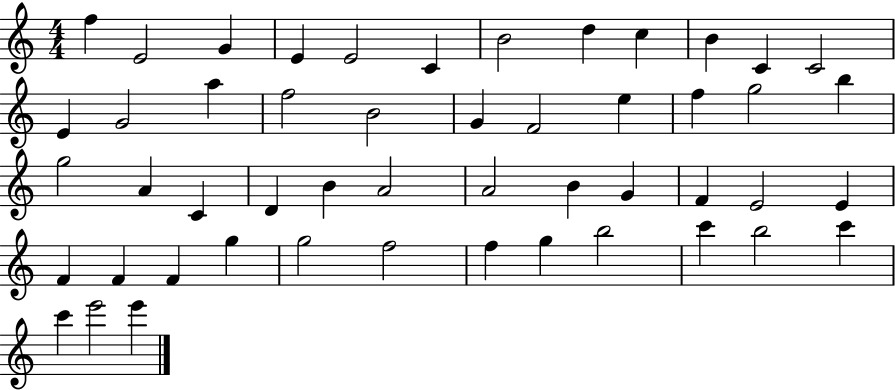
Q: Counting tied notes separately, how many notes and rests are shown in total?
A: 50